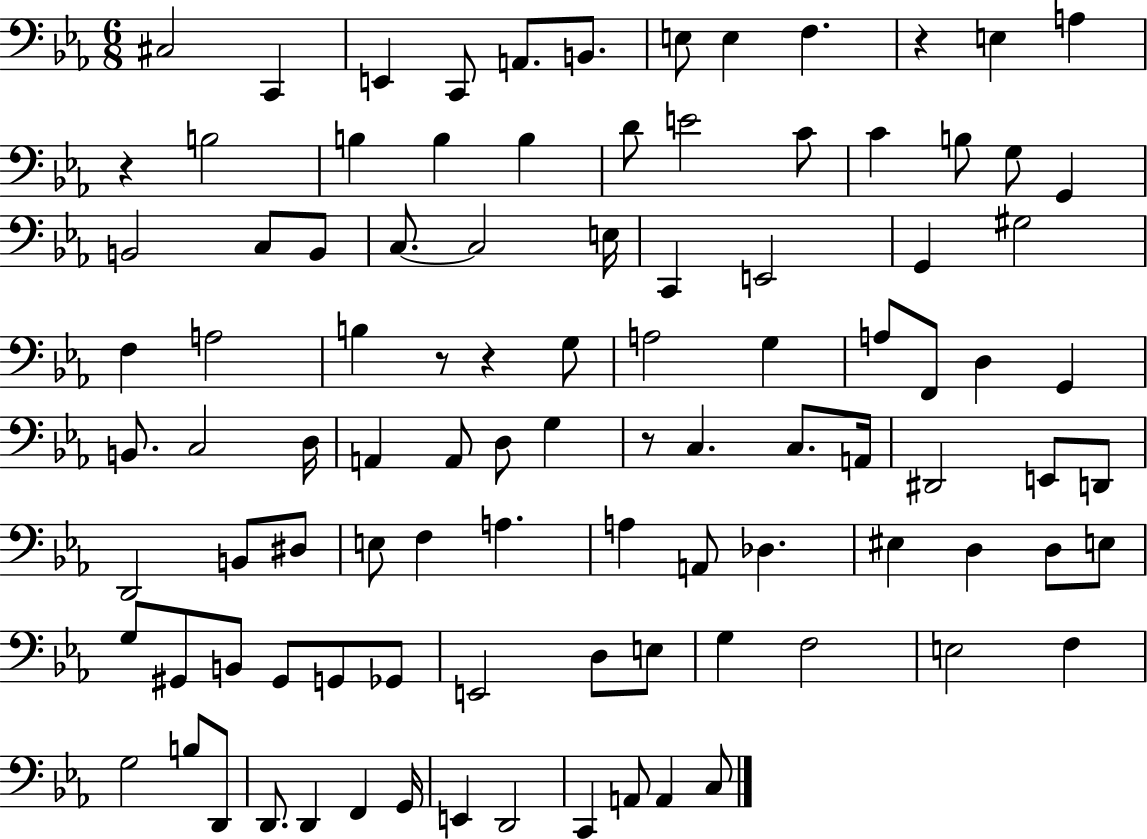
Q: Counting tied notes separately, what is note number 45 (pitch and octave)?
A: D3